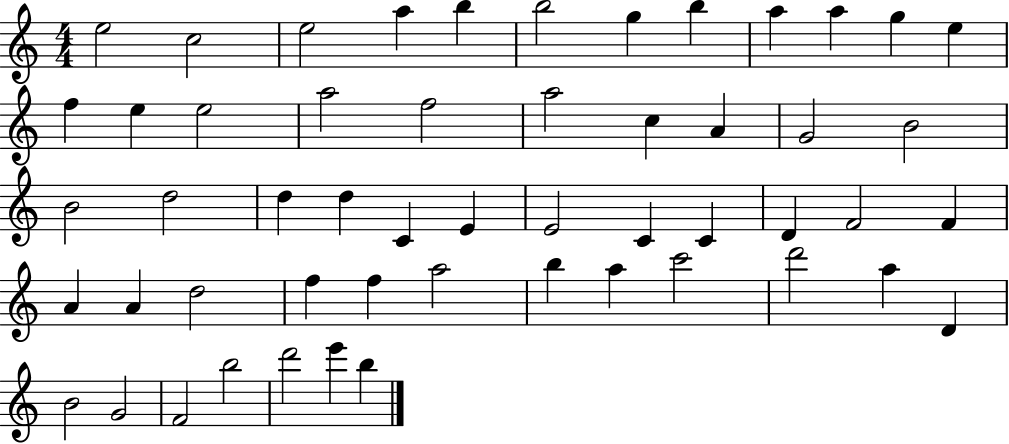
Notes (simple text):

E5/h C5/h E5/h A5/q B5/q B5/h G5/q B5/q A5/q A5/q G5/q E5/q F5/q E5/q E5/h A5/h F5/h A5/h C5/q A4/q G4/h B4/h B4/h D5/h D5/q D5/q C4/q E4/q E4/h C4/q C4/q D4/q F4/h F4/q A4/q A4/q D5/h F5/q F5/q A5/h B5/q A5/q C6/h D6/h A5/q D4/q B4/h G4/h F4/h B5/h D6/h E6/q B5/q